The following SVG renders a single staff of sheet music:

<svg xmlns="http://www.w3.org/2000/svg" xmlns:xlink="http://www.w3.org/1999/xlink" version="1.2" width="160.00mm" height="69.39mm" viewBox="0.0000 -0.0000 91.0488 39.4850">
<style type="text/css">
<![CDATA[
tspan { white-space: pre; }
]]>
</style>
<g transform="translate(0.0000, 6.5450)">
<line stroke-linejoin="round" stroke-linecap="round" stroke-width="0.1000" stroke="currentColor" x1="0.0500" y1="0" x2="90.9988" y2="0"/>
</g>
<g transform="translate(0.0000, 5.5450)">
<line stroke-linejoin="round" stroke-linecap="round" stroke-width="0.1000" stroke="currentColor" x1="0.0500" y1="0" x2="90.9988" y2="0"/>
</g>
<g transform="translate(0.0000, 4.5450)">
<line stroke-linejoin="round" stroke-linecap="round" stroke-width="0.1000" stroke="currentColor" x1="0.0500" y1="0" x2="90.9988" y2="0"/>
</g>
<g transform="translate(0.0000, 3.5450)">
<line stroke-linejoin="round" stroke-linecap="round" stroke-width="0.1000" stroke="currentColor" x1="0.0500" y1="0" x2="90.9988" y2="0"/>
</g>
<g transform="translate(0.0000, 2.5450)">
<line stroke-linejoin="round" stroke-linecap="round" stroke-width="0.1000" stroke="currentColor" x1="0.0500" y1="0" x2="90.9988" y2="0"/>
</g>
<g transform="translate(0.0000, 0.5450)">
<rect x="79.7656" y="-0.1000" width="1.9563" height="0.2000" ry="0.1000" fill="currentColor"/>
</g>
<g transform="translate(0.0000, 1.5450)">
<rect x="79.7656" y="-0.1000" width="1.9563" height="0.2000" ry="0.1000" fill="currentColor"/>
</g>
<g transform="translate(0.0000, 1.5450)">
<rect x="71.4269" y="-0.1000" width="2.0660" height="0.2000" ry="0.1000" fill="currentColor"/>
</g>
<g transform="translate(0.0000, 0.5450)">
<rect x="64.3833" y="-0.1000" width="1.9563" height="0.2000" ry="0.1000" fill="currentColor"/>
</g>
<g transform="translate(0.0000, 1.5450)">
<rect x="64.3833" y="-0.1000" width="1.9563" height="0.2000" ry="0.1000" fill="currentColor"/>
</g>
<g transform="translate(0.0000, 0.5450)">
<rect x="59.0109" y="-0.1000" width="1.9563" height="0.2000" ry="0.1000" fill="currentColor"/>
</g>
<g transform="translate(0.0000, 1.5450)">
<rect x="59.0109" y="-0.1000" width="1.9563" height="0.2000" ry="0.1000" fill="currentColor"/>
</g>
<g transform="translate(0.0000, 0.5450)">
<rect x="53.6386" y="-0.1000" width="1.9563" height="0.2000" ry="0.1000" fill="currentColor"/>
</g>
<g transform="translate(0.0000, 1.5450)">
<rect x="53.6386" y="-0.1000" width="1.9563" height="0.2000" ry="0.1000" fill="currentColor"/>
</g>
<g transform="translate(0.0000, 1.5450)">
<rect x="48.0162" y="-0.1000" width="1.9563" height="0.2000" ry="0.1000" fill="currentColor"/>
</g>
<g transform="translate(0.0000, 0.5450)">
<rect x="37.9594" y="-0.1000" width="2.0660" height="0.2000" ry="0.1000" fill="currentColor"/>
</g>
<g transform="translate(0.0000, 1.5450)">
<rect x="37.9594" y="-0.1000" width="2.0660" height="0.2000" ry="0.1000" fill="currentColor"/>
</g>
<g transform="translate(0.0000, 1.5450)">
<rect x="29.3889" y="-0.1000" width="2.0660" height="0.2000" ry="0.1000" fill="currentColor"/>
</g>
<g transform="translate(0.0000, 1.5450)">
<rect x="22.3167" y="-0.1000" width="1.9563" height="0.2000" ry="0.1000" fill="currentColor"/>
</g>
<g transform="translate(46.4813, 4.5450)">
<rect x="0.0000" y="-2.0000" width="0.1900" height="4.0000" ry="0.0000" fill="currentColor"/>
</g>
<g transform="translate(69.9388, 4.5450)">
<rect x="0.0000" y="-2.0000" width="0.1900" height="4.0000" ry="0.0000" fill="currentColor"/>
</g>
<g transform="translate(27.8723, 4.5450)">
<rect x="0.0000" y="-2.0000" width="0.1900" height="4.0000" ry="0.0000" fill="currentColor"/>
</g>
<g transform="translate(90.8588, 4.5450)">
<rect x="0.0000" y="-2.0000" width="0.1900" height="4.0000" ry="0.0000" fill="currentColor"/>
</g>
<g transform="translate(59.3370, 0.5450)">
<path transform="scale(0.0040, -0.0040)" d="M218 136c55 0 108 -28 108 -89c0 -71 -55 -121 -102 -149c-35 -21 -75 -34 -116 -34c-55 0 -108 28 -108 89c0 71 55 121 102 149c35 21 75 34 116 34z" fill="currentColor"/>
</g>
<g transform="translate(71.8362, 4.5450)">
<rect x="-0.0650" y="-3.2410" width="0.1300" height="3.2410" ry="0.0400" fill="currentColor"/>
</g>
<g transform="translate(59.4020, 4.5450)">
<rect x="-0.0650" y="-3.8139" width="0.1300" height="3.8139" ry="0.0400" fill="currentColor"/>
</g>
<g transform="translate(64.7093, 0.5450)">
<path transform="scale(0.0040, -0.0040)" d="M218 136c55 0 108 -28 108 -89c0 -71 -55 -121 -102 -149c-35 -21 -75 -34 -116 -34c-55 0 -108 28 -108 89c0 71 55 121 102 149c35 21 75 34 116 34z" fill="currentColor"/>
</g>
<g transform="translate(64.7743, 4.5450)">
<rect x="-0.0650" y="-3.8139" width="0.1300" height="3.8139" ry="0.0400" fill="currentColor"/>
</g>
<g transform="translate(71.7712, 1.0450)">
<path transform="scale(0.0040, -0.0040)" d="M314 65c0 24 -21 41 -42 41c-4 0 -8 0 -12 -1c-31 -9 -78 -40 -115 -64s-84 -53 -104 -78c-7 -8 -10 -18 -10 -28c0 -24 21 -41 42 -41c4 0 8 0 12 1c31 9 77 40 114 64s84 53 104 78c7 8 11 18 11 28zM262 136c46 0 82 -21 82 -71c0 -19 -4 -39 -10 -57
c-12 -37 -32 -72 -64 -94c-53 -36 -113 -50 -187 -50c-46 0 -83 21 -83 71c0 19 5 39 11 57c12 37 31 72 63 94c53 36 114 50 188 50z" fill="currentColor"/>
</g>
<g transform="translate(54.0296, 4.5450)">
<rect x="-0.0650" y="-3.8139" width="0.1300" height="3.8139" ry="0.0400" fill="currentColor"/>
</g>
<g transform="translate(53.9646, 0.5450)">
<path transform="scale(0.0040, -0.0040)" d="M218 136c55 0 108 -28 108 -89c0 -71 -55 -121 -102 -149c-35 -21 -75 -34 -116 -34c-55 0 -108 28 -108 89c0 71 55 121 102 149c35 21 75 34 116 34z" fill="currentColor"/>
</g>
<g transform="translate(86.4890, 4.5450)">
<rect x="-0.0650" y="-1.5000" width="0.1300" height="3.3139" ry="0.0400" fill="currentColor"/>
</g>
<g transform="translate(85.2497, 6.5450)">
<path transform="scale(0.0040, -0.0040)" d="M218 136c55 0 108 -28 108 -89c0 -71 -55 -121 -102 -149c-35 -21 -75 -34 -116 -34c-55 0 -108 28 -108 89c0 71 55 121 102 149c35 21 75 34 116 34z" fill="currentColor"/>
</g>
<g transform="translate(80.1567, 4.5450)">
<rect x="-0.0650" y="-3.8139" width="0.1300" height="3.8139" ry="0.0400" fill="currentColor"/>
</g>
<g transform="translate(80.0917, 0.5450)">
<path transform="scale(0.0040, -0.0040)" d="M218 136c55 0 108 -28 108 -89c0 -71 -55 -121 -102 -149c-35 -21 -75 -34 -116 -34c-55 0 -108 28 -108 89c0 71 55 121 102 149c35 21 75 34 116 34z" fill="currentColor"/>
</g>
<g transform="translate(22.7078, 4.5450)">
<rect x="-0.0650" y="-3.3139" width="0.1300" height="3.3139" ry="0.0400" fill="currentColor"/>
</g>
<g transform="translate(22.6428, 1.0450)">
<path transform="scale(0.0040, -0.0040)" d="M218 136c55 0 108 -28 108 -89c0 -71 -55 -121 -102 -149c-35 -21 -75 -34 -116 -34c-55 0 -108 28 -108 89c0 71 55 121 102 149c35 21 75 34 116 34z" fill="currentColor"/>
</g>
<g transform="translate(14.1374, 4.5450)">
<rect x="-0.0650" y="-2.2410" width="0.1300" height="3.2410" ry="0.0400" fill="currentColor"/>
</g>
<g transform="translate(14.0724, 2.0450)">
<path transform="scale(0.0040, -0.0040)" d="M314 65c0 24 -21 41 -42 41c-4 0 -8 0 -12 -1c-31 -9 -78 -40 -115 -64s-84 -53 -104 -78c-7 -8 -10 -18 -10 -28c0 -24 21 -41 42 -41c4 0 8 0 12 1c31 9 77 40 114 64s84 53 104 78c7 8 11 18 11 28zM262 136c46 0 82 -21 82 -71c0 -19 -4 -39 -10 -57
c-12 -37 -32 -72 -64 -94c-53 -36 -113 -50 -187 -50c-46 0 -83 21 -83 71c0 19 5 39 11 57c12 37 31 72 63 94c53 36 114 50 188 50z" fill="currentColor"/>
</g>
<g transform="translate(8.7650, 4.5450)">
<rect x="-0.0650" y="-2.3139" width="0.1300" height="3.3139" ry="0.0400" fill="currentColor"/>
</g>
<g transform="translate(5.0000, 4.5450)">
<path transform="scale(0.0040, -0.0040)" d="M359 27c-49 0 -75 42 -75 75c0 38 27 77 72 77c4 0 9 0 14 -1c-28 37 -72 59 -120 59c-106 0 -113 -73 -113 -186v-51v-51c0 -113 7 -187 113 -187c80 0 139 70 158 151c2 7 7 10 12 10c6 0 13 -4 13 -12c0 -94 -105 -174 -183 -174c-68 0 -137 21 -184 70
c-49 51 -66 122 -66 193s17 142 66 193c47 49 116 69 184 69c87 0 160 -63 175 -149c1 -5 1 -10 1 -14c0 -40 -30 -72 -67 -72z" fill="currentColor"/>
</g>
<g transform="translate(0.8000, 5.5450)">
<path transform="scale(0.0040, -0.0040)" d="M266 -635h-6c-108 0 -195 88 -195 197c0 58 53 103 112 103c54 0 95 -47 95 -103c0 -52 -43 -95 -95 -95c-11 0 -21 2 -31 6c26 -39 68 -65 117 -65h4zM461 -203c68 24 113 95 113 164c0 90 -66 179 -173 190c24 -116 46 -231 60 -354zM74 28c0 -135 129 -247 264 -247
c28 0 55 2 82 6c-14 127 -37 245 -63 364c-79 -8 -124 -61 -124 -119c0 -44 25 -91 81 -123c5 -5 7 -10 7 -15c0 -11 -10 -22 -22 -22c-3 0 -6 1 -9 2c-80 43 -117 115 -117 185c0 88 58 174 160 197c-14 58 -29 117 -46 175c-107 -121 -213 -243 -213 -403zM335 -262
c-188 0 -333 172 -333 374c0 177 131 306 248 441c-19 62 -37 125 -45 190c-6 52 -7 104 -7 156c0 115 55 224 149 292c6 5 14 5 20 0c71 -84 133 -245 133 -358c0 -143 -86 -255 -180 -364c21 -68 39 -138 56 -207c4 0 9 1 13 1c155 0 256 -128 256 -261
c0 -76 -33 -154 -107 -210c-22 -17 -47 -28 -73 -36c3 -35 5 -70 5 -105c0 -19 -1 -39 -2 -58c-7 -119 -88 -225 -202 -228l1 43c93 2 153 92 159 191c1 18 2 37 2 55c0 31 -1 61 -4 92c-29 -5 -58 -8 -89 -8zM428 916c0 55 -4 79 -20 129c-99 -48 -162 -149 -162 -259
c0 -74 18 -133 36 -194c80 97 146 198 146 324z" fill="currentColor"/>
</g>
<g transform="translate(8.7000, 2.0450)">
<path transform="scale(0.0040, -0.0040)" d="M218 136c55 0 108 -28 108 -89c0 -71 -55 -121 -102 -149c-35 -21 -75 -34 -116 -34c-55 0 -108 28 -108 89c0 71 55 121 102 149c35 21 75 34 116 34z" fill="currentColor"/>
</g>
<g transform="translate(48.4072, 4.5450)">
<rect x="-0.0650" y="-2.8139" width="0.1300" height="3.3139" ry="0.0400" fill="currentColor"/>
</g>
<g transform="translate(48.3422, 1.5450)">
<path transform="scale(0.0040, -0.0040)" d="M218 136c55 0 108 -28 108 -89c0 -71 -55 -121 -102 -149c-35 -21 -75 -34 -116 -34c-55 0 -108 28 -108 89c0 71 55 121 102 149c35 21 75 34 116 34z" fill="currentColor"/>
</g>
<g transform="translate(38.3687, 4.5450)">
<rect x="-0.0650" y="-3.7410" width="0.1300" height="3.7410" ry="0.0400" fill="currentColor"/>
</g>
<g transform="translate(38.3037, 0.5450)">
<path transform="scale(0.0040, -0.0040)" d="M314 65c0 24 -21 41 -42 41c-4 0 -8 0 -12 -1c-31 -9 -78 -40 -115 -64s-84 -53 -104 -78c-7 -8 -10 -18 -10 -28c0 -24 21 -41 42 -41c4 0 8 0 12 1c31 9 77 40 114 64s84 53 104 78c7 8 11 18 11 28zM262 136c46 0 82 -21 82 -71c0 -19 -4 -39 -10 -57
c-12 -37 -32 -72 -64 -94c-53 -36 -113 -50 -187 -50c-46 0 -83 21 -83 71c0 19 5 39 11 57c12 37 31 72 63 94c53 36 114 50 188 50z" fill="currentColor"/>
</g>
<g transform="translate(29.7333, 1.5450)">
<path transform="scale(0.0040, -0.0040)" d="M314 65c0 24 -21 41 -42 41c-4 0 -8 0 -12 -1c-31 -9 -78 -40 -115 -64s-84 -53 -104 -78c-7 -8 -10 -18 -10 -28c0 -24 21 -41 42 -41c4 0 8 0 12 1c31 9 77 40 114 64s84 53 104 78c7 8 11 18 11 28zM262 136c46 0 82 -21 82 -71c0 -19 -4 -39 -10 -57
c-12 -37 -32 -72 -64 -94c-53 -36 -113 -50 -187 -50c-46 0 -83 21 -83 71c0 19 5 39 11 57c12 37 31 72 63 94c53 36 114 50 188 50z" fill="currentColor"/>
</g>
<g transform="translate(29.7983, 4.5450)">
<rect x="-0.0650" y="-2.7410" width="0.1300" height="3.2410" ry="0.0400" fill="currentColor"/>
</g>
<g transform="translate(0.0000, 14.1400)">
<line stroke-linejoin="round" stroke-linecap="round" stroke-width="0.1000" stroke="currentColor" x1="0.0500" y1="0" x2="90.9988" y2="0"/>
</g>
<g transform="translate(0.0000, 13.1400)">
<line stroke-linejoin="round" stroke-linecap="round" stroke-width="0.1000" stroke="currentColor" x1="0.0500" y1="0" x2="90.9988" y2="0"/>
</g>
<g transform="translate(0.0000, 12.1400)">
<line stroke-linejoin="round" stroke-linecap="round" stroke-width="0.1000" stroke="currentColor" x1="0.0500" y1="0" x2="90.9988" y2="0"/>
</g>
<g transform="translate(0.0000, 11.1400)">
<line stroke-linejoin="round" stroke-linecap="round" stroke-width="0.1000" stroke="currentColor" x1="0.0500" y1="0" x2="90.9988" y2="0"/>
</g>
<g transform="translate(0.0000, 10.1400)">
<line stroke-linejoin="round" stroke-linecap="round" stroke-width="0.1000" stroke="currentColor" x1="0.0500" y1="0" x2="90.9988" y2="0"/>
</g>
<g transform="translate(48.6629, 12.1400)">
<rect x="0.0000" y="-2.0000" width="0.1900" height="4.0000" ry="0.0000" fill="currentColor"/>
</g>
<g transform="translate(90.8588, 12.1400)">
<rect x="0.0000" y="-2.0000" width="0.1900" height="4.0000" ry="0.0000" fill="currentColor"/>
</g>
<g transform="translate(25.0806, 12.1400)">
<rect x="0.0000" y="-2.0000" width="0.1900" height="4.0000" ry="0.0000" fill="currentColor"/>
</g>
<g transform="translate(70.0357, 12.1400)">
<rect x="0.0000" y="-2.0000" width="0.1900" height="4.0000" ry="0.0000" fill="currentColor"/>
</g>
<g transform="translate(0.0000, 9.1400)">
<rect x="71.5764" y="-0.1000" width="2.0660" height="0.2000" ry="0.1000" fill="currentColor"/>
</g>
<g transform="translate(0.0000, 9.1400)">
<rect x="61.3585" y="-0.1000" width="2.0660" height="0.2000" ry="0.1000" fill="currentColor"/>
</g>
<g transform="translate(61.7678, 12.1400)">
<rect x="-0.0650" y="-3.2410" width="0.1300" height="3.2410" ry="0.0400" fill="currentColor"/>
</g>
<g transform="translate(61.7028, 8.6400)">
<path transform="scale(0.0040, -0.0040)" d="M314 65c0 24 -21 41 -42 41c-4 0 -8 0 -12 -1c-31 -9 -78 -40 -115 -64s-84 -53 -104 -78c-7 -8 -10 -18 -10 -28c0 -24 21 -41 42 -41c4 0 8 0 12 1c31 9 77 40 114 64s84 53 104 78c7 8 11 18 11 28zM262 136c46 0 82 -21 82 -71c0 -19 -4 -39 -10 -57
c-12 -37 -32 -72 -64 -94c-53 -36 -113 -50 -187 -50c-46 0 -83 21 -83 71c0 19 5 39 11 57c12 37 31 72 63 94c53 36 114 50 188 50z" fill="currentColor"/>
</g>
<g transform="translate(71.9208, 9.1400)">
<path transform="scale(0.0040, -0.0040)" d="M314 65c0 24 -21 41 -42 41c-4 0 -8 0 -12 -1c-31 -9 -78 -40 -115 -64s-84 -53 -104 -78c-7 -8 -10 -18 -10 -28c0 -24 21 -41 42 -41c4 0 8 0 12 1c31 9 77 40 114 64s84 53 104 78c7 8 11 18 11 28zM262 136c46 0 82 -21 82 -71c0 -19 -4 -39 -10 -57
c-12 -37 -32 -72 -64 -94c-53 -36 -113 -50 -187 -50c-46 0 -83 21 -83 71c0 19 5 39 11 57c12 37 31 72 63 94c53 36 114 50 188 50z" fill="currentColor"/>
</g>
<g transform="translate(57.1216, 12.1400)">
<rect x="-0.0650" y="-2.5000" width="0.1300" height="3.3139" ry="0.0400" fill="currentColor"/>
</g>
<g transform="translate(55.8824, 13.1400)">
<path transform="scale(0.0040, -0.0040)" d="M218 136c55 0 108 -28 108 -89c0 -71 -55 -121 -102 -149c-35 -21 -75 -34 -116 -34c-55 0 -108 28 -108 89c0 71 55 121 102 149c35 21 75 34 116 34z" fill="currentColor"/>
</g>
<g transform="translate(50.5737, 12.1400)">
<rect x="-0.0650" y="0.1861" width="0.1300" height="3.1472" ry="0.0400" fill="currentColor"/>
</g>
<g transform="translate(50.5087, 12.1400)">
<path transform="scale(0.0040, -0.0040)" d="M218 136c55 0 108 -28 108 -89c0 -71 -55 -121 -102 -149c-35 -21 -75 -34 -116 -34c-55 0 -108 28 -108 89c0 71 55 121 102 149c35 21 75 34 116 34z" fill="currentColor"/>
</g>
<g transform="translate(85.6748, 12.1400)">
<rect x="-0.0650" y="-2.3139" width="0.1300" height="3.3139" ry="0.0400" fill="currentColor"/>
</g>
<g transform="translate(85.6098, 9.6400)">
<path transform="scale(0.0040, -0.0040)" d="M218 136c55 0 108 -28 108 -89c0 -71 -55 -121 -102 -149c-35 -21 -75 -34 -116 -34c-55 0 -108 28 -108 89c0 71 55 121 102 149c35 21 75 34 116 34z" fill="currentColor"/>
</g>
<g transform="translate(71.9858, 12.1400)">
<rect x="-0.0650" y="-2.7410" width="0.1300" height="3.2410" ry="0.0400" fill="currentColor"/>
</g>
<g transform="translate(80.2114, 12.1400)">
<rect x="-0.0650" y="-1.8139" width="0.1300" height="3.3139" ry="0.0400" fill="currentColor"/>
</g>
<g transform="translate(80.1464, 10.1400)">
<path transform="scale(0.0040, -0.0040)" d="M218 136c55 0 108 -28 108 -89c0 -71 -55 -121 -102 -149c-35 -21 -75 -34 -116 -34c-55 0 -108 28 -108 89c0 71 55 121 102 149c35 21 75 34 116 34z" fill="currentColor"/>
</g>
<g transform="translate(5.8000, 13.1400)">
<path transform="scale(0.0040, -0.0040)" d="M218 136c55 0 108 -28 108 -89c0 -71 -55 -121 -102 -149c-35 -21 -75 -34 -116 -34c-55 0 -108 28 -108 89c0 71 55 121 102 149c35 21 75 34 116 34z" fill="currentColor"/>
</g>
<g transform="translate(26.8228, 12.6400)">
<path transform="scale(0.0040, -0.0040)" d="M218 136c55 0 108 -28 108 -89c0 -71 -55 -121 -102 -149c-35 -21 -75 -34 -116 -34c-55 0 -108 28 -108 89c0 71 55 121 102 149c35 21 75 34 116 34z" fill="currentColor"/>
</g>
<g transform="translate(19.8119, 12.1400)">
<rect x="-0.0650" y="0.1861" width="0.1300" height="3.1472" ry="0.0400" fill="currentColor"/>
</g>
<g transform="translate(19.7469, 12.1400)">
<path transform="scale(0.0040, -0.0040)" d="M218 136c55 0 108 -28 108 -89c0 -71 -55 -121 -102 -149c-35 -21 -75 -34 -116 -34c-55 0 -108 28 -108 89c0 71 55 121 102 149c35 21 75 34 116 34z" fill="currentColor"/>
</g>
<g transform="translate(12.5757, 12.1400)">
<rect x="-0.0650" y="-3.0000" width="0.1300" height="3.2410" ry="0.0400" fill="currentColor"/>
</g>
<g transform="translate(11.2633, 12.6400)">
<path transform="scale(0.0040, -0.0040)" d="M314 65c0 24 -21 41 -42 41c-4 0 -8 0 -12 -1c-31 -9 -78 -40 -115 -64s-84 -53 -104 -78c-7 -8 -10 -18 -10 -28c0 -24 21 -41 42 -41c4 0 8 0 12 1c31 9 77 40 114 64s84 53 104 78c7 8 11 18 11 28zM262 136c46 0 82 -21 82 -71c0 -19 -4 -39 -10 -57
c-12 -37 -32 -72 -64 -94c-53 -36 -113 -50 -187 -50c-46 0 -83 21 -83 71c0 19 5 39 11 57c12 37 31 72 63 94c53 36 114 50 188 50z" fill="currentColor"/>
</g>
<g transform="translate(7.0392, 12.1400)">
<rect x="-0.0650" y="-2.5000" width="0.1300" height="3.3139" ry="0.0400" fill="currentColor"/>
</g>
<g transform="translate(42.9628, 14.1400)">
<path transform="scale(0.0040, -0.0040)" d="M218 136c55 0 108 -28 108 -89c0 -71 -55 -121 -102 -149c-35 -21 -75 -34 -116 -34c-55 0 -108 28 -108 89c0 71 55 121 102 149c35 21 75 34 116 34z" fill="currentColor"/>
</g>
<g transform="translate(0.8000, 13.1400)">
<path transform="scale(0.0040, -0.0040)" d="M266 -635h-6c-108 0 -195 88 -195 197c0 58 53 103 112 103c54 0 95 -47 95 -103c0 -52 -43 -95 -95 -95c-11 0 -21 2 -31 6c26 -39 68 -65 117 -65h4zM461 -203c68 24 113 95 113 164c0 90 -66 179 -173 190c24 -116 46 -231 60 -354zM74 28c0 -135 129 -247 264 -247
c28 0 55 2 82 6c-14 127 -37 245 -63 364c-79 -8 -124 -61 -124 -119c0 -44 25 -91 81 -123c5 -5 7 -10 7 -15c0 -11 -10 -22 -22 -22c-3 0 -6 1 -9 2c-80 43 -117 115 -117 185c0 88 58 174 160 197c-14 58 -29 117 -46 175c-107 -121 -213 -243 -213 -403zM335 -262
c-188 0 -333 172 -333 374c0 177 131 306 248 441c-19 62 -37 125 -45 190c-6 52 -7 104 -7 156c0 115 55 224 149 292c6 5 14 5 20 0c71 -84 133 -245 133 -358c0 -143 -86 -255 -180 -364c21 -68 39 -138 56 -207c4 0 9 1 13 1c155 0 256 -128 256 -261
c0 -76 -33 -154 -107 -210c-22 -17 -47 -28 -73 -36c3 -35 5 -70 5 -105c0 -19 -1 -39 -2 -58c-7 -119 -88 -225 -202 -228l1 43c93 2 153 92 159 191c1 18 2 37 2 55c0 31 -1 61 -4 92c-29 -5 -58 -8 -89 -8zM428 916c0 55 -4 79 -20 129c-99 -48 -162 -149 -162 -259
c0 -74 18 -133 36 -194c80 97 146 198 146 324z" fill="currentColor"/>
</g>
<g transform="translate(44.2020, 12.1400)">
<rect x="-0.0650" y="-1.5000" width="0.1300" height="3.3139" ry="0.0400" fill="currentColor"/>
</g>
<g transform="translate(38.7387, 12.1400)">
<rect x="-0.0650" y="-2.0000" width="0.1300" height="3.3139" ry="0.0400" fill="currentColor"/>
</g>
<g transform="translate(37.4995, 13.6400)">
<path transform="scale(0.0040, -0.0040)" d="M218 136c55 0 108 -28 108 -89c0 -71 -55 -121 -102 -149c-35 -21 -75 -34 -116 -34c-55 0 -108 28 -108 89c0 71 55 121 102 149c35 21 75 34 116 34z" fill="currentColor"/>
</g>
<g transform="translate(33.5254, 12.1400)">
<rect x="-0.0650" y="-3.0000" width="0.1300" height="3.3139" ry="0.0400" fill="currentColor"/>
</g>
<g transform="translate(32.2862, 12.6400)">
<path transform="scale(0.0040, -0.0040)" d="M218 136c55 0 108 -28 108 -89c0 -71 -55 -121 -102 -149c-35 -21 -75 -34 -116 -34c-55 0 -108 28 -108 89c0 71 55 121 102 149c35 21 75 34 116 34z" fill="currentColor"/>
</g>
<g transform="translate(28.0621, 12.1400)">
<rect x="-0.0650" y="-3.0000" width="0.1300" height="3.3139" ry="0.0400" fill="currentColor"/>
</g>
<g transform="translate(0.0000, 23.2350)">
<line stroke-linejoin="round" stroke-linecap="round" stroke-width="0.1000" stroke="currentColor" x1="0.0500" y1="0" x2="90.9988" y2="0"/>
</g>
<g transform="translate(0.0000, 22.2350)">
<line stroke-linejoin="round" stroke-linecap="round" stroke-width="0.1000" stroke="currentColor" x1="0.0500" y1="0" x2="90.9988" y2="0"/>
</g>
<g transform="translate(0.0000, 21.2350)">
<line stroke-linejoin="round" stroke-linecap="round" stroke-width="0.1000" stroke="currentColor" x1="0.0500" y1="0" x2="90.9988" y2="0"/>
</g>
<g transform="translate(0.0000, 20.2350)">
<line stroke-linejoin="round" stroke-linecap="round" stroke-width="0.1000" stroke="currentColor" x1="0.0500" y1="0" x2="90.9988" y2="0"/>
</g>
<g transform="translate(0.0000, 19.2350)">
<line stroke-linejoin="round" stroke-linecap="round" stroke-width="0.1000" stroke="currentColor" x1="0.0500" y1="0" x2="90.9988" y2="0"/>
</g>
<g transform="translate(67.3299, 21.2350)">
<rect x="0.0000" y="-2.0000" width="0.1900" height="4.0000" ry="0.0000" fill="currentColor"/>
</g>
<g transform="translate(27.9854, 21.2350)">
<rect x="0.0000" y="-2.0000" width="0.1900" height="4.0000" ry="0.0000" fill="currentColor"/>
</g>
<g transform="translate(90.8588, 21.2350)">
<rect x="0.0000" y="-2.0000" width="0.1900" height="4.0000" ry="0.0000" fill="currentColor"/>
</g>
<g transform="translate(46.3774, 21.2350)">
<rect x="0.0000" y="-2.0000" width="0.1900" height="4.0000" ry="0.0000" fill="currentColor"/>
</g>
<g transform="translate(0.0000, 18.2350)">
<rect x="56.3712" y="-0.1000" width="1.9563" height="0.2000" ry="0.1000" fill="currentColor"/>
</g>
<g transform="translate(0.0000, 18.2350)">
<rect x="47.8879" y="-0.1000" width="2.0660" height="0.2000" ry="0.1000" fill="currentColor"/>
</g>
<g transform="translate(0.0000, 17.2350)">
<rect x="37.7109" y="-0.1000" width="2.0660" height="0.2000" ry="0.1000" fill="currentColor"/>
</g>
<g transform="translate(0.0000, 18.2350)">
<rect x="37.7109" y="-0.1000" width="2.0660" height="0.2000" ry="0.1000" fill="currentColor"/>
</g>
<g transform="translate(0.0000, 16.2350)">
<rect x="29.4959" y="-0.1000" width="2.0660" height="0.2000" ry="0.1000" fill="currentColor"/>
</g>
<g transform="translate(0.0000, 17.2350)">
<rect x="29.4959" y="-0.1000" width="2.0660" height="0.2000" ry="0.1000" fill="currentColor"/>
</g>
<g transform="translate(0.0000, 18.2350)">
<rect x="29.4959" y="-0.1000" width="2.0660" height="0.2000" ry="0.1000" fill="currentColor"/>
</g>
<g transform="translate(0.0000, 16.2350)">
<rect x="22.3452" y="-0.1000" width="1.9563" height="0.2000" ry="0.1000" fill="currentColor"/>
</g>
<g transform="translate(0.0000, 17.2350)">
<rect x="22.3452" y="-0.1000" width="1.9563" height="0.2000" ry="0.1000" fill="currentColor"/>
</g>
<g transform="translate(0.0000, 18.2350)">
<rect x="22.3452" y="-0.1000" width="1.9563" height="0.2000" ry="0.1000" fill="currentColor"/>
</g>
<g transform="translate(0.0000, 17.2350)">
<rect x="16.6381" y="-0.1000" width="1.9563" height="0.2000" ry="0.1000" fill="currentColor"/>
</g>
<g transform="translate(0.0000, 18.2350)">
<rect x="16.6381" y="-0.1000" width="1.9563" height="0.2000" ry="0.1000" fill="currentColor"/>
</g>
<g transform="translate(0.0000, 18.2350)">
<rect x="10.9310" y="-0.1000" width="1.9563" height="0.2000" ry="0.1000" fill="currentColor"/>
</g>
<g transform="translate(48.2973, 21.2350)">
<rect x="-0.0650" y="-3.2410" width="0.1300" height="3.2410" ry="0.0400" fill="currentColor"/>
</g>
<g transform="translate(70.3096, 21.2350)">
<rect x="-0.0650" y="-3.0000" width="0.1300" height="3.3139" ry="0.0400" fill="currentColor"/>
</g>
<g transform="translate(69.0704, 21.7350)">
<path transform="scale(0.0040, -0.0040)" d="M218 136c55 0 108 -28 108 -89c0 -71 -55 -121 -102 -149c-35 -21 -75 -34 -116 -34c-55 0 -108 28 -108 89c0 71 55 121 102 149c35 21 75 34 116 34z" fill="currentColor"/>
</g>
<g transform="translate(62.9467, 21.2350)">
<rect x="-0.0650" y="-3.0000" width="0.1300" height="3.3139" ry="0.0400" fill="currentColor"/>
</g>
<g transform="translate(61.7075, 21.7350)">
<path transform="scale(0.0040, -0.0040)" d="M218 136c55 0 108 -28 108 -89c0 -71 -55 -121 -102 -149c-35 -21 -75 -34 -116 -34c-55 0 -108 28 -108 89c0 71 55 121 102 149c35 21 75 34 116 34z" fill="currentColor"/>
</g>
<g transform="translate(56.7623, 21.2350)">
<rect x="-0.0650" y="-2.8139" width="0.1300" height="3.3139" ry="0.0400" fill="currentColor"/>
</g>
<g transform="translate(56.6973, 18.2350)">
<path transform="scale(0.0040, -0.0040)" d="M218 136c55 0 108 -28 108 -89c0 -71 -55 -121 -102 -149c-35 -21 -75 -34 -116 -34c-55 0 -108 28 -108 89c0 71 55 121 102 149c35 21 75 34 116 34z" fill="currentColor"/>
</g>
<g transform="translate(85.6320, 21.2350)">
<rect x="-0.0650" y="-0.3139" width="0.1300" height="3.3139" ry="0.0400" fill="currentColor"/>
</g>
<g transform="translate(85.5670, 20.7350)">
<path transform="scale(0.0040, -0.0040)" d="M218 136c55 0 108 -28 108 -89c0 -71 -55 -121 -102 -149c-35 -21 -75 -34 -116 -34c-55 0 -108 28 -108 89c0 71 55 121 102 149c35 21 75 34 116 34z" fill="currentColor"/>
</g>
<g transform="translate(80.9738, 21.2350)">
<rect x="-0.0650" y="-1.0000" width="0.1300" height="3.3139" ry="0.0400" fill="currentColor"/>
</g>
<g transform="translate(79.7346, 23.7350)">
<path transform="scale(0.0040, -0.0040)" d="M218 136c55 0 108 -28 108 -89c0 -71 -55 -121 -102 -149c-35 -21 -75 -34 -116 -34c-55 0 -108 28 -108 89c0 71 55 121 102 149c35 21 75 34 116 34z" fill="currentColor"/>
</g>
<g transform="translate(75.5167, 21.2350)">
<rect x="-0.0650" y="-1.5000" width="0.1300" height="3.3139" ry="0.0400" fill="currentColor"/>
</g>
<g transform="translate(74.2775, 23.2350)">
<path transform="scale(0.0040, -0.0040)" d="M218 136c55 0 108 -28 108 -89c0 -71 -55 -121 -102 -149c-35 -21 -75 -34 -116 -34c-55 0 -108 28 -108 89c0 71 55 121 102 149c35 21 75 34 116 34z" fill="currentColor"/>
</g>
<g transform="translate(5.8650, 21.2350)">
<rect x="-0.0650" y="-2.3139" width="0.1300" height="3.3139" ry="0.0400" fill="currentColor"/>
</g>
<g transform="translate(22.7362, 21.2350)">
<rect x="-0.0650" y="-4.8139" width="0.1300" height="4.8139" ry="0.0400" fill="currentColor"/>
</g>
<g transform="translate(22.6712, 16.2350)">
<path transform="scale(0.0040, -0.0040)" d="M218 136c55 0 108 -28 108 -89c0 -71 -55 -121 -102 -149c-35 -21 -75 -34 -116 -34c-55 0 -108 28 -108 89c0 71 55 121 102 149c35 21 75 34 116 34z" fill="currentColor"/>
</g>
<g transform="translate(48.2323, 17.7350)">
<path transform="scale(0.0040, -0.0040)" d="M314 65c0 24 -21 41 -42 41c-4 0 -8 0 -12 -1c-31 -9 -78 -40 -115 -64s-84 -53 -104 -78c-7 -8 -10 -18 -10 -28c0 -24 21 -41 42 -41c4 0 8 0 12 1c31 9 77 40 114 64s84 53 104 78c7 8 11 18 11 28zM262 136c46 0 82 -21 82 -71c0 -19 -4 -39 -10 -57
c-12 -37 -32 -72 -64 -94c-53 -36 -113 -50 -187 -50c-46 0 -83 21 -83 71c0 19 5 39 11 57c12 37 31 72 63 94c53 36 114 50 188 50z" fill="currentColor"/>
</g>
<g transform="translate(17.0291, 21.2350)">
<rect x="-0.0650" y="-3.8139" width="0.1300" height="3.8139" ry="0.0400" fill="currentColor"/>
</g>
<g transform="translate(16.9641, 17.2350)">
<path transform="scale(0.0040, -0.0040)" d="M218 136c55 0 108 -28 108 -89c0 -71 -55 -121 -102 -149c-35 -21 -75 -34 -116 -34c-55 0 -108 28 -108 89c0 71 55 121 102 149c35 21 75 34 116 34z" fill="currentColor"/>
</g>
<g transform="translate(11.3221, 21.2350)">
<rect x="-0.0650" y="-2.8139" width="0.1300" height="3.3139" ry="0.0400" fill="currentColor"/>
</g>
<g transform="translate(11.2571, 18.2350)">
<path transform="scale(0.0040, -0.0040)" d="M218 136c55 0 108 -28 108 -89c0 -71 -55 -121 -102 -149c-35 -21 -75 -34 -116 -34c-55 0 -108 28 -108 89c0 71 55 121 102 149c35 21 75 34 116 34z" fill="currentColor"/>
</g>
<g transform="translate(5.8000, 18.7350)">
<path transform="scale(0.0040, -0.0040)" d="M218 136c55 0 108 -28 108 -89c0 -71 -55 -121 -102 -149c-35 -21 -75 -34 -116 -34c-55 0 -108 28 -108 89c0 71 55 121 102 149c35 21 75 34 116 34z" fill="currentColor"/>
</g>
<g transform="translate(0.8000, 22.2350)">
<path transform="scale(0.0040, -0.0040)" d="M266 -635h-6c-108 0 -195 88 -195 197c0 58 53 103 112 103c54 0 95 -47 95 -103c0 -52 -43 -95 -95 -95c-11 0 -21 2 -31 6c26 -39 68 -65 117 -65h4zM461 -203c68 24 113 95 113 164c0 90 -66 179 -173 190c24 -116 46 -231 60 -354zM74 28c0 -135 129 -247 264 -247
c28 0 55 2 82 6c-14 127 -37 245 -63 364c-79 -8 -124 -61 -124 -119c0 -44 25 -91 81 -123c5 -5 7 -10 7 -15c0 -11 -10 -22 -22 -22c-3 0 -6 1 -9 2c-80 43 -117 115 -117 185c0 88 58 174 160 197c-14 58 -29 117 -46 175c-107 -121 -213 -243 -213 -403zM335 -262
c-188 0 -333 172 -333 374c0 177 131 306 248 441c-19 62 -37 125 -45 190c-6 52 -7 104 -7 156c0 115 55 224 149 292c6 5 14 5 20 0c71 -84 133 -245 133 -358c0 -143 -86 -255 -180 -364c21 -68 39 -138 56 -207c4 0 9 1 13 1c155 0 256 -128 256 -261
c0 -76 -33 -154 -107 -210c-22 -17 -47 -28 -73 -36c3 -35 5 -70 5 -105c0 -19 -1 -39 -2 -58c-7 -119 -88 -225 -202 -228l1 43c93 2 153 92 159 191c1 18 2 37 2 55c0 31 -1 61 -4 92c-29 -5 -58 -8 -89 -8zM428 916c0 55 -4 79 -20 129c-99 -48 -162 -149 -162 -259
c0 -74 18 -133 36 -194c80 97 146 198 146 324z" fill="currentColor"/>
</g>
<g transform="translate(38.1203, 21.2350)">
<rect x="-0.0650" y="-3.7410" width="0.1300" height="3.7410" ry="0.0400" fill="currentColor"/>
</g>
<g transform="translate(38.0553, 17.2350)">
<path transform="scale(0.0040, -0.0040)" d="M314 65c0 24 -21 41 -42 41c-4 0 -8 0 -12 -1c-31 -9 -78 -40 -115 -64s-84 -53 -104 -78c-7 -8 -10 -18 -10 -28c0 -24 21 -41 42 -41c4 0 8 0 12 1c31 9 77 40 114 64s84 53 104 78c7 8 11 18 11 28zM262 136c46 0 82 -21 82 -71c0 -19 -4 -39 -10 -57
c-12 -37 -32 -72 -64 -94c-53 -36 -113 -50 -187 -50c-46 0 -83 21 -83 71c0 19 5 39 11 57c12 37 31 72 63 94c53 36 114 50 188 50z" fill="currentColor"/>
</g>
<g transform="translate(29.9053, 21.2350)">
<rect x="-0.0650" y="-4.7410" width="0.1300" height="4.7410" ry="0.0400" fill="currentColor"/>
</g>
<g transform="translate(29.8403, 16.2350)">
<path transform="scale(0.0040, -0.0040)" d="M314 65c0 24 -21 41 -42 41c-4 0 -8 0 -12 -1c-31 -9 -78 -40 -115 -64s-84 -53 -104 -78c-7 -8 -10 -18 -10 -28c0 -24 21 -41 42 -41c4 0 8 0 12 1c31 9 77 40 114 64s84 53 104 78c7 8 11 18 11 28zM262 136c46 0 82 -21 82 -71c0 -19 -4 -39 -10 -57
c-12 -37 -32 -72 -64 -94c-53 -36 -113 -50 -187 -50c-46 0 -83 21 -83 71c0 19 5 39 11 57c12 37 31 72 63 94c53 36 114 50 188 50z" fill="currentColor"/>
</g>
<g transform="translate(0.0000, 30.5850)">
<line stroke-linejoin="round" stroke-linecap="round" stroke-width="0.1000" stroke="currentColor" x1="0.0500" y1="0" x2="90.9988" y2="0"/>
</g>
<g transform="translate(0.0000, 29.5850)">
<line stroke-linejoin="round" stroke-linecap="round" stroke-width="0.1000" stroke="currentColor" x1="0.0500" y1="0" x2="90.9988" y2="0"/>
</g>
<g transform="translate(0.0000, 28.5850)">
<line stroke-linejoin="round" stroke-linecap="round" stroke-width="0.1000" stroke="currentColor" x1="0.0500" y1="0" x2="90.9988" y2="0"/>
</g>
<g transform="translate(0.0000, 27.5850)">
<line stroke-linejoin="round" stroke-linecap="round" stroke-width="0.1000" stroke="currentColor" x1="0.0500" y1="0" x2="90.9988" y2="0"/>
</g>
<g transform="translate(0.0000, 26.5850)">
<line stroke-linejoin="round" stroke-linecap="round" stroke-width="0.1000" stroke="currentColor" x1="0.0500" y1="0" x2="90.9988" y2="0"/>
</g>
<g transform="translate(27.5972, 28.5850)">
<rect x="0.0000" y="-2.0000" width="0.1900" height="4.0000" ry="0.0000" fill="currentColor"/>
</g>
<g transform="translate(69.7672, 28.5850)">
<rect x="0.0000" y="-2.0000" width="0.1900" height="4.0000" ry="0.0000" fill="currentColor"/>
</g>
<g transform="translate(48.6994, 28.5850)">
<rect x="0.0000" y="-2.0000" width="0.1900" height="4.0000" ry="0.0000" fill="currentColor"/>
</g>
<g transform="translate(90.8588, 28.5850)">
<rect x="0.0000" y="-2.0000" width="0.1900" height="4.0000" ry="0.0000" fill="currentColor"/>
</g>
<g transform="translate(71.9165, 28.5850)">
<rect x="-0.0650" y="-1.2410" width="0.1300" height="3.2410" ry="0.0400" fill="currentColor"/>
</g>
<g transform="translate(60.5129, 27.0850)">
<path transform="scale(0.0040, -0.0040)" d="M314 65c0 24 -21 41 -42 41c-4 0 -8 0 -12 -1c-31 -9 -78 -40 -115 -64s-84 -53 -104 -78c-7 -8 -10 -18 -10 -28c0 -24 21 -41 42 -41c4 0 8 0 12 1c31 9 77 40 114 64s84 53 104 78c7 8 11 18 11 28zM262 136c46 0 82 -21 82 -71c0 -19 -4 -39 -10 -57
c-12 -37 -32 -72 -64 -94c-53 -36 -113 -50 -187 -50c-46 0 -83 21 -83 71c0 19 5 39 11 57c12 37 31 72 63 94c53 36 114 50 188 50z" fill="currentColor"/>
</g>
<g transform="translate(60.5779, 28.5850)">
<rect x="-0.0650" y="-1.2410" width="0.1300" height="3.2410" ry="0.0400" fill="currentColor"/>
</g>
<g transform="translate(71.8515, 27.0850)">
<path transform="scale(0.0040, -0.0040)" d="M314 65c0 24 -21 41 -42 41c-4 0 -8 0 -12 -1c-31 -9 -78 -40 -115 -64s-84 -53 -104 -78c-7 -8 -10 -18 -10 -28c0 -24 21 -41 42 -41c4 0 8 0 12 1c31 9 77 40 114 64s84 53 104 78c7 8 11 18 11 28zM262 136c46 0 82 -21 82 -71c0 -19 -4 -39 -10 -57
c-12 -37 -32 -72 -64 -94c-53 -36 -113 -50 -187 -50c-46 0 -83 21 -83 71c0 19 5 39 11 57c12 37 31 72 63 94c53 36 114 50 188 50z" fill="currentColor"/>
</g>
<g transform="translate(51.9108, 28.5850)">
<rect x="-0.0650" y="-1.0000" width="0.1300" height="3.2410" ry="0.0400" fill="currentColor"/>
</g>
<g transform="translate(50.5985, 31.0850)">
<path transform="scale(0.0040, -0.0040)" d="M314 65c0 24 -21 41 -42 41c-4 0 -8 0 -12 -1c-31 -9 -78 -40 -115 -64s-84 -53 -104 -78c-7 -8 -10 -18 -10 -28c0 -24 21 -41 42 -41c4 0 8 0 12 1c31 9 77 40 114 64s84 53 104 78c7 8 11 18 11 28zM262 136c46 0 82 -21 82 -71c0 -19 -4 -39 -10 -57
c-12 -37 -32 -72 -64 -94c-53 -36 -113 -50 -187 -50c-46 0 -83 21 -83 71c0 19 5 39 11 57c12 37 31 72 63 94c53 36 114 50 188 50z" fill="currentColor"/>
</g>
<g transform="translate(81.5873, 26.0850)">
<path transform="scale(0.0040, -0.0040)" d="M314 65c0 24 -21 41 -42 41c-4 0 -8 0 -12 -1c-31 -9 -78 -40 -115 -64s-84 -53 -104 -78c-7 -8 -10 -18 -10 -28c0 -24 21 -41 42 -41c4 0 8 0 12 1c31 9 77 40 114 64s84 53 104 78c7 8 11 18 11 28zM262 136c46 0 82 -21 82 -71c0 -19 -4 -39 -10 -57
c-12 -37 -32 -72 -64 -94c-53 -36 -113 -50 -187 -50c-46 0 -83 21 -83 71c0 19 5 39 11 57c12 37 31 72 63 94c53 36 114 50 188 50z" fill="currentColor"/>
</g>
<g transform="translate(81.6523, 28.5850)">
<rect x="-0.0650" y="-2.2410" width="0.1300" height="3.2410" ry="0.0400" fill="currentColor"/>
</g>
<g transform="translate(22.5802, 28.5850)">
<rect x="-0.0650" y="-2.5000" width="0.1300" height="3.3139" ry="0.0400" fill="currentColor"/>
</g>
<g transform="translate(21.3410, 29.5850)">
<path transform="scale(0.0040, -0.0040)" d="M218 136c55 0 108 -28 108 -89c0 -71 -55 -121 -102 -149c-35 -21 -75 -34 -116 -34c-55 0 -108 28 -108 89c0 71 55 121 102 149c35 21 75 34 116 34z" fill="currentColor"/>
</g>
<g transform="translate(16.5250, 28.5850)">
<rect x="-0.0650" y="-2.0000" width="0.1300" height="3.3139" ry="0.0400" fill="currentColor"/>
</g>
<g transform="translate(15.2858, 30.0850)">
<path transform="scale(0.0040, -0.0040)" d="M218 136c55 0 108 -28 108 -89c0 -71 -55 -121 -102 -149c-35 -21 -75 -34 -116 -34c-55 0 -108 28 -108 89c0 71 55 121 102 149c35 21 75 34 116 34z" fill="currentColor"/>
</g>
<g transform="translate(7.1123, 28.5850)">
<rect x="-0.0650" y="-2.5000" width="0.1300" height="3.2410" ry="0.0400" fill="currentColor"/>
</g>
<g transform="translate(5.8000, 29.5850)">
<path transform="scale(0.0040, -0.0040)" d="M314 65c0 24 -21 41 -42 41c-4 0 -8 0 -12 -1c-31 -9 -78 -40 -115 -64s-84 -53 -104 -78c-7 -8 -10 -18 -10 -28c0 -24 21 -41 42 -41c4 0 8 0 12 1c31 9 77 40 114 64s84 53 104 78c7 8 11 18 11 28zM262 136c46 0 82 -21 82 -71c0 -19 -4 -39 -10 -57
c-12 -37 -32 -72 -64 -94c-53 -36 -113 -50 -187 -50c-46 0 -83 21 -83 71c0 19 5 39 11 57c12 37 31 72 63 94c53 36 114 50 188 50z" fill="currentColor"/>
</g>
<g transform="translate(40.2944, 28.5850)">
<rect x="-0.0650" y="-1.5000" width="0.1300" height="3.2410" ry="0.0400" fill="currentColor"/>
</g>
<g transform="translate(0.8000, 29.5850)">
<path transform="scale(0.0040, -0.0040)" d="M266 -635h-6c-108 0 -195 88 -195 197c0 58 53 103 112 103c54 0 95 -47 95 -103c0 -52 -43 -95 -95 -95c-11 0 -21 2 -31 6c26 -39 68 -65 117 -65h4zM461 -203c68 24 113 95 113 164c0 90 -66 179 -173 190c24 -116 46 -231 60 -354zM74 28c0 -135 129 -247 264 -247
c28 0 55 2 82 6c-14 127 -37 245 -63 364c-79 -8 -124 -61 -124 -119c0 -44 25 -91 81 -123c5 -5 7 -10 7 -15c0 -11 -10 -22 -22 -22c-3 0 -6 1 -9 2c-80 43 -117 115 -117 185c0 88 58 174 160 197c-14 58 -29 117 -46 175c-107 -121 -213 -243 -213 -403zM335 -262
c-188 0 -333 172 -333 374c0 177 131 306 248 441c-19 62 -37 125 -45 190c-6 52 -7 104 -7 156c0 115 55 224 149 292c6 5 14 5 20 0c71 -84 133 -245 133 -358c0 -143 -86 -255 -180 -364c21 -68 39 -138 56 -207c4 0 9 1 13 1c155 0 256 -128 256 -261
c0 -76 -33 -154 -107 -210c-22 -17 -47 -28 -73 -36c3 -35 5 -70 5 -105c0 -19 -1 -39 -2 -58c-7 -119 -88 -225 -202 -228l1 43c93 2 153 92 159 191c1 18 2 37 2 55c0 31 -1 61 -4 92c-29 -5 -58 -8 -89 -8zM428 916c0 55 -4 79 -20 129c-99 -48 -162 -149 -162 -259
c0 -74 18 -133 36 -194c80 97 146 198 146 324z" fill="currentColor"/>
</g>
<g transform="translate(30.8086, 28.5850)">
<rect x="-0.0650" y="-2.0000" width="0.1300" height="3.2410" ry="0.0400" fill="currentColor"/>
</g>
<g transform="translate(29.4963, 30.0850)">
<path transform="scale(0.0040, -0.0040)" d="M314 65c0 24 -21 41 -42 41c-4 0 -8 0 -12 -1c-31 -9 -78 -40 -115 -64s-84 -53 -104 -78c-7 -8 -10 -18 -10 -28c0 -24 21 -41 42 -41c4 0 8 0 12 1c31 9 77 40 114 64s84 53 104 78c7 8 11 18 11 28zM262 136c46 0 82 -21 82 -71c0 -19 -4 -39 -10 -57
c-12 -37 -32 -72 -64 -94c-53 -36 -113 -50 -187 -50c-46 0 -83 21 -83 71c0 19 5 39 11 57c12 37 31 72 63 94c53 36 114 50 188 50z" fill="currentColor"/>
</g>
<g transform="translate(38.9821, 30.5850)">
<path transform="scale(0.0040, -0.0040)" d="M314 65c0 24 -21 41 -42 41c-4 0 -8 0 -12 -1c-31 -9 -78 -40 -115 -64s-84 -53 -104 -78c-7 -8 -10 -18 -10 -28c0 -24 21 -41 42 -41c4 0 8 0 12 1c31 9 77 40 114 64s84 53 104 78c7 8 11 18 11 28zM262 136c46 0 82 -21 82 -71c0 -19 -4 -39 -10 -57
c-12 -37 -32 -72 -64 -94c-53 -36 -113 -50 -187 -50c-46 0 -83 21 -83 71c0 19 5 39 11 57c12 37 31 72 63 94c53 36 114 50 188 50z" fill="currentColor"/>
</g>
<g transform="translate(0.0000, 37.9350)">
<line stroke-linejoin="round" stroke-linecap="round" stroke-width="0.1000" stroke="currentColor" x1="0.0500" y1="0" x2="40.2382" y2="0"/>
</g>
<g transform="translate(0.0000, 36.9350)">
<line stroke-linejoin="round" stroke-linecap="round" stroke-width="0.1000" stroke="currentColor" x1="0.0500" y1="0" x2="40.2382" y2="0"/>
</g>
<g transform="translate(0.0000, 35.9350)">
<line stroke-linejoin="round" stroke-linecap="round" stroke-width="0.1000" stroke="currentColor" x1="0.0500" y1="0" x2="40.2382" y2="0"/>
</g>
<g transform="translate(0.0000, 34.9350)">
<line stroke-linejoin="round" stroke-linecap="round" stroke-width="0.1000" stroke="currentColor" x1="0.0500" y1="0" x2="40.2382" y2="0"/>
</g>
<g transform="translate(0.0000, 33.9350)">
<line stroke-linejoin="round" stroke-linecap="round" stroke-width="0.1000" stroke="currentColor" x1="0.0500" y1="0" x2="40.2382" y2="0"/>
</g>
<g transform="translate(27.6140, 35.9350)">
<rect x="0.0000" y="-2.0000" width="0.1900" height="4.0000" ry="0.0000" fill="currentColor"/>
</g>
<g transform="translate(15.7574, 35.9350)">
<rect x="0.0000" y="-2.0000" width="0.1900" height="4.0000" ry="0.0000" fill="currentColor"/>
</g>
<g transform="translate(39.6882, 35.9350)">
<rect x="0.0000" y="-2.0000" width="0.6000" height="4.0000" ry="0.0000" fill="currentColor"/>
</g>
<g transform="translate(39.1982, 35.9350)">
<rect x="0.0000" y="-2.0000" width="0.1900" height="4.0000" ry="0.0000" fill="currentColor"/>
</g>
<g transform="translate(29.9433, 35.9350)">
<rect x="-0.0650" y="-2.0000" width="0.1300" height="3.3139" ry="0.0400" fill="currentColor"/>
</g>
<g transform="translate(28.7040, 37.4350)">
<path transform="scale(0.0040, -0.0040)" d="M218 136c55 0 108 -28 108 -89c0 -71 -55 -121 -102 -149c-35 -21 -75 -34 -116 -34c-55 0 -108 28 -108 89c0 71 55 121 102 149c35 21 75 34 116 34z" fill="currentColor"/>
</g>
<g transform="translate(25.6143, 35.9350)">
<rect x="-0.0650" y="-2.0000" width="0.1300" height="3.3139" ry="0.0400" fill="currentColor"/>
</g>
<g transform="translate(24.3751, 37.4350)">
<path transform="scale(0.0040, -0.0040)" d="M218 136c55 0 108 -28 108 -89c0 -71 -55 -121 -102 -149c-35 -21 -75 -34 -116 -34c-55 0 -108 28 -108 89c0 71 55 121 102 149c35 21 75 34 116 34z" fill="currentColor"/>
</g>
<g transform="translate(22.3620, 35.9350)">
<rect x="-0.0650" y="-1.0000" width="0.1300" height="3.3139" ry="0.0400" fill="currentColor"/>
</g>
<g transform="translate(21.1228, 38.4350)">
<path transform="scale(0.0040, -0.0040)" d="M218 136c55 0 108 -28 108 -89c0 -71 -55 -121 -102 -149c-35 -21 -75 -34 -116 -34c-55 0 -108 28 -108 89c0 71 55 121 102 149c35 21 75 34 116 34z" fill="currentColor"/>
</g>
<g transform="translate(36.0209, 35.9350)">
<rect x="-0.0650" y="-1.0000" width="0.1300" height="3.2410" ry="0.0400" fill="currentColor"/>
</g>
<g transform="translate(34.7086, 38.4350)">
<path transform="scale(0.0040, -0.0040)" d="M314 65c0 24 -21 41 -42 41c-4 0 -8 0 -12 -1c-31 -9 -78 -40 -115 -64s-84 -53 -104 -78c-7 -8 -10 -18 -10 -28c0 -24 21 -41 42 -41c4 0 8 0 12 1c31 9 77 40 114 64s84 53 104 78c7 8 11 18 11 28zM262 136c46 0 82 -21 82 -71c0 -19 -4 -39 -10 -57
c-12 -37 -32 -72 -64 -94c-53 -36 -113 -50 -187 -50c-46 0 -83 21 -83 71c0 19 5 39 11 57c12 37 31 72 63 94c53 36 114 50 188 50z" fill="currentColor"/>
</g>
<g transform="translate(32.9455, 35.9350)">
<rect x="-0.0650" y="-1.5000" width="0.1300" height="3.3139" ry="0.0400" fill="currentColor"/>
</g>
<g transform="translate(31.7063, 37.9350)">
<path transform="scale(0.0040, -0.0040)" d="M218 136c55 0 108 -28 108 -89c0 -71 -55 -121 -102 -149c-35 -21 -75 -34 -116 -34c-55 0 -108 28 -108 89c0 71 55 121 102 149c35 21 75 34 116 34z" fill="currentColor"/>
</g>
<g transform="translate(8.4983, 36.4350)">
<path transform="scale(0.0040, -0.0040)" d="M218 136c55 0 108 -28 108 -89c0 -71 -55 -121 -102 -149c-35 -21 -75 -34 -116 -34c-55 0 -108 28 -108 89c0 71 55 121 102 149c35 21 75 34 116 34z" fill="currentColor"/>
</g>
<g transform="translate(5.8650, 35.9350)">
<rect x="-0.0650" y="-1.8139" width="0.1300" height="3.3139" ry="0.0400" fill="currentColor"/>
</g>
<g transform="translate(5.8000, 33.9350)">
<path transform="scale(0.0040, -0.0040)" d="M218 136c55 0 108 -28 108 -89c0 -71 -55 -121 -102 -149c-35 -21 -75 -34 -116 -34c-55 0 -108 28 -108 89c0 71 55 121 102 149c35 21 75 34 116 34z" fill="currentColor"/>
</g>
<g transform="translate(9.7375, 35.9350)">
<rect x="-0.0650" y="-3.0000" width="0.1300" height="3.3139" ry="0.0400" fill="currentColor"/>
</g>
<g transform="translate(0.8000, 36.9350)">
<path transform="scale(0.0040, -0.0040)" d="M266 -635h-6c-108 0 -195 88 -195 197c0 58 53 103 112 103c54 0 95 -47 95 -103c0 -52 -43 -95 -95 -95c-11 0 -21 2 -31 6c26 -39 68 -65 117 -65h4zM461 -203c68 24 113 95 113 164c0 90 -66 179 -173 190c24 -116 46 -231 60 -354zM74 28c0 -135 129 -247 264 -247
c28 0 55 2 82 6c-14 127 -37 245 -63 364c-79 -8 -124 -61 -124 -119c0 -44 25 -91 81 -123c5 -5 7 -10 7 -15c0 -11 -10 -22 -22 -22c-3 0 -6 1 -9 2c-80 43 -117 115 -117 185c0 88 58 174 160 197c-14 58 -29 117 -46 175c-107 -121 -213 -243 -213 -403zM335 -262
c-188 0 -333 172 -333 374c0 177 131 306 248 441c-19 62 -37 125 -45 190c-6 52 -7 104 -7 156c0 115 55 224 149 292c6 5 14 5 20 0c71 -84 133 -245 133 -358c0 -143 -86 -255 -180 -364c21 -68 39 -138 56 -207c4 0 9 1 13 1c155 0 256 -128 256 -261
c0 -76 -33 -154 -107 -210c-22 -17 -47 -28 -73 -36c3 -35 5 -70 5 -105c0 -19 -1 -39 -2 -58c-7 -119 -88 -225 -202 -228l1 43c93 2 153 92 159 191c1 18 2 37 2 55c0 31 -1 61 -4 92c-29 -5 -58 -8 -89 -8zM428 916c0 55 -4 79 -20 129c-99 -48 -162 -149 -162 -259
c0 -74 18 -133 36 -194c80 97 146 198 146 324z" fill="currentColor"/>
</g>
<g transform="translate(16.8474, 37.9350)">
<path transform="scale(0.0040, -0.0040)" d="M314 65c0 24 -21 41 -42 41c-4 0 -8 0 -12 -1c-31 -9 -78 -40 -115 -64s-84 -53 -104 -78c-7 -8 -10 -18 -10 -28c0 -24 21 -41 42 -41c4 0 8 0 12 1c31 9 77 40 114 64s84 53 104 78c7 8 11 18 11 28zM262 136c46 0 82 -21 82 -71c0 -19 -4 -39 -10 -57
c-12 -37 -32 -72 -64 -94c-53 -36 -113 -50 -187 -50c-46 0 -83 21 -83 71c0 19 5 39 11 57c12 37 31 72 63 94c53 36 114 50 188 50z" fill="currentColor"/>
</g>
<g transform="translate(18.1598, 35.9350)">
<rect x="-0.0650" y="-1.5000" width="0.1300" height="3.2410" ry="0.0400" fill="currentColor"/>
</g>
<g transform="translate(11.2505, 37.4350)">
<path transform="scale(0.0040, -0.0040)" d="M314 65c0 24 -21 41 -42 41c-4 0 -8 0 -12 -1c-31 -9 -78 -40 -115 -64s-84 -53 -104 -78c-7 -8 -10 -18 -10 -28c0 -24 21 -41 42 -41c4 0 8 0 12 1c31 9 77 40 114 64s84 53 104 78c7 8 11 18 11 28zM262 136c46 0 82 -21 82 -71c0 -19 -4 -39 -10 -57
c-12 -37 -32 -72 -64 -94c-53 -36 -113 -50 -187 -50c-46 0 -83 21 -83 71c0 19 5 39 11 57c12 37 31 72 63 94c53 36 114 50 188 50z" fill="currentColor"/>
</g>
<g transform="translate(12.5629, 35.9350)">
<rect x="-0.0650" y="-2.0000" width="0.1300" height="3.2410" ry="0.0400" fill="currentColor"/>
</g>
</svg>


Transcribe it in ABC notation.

X:1
T:
M:C
L:1/8
K:C
g2 g4 b2 | a4 c'4 | a2 c'2 c'2 c'2 | b4 c'2 E2 |
G2 A4 B2 | A2 A2 F2 E2 | B2 G2 b4 | a4 f2 g2 |
g2 a2 c'2 e'2 | e'4 c'4 | b4 a2 A2 | A2 E2 D2 c2 |
G4 F2 G2 | F4 E4 | D4 e4 | e4 g4 |
f2 A2 F4 | E4 D2 F2 | F2 E2 D4 |]